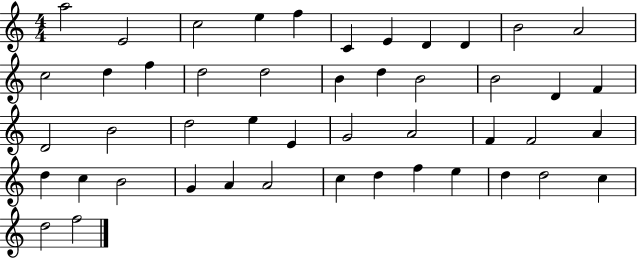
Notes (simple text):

A5/h E4/h C5/h E5/q F5/q C4/q E4/q D4/q D4/q B4/h A4/h C5/h D5/q F5/q D5/h D5/h B4/q D5/q B4/h B4/h D4/q F4/q D4/h B4/h D5/h E5/q E4/q G4/h A4/h F4/q F4/h A4/q D5/q C5/q B4/h G4/q A4/q A4/h C5/q D5/q F5/q E5/q D5/q D5/h C5/q D5/h F5/h